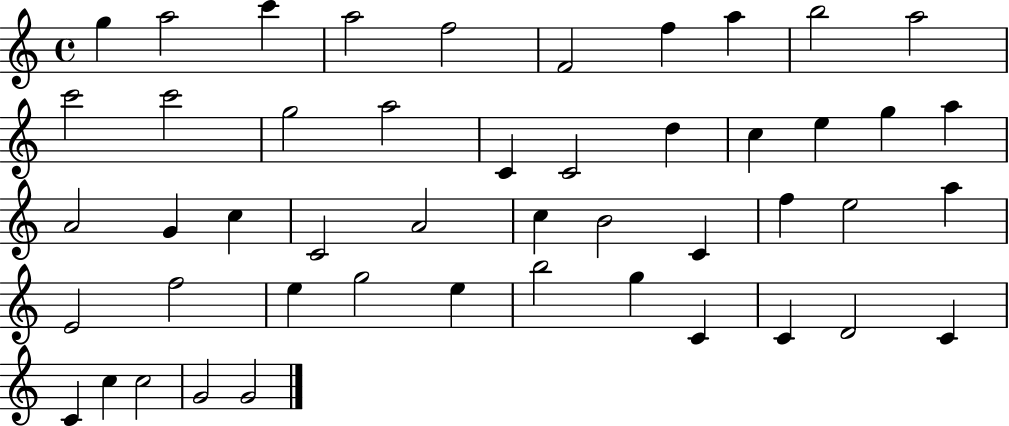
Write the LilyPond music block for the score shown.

{
  \clef treble
  \time 4/4
  \defaultTimeSignature
  \key c \major
  g''4 a''2 c'''4 | a''2 f''2 | f'2 f''4 a''4 | b''2 a''2 | \break c'''2 c'''2 | g''2 a''2 | c'4 c'2 d''4 | c''4 e''4 g''4 a''4 | \break a'2 g'4 c''4 | c'2 a'2 | c''4 b'2 c'4 | f''4 e''2 a''4 | \break e'2 f''2 | e''4 g''2 e''4 | b''2 g''4 c'4 | c'4 d'2 c'4 | \break c'4 c''4 c''2 | g'2 g'2 | \bar "|."
}